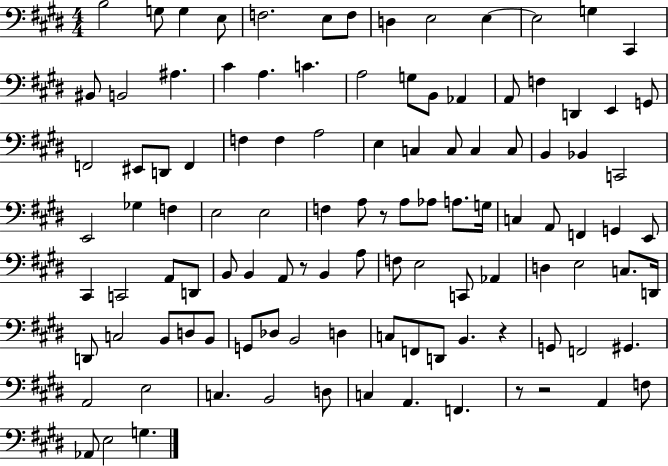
X:1
T:
M:4/4
L:1/8
K:E clef=bass
B,4 =G, =G,2 E, | =F,6 E, =F, | =D,2 E,4 E,2- | E,4 =G,2 C,,2 |
^B,, =B,,4 ^A,3 | C2 A,3 =C3 | A,4 =G, B,, _A,,2 | A,, =F,2 =D,,2 E,,2 =G,, |
=F,,4 ^E,, =D,, =F,,2 | =F,2 =F,2 A,4 | E,2 =C,2 =C, =C,2 =C, | B,,2 _B,,2 =C,,4 |
E,,4 _G,2 =F,2 | E,4 E,4 | =F,2 A, z A, _A, =A,3/2 =G,/2 | =C,2 A,, =F,,2 =G,,2 E,, |
C,,2 =C,,4 A,, =D,, | B,, B,,2 A,, z B,,2 A, | =F, E,4 =C,, _A,,2 | =D,2 E,4 =C,3/2 =D,,/2 |
=D,, =C,4 B,, =D, B,, | =G,, _D, B,,4 =D,2 | =C, =F,, =D,, B,,3 z2 | =G,, =F,,4 ^G,,3 |
A,,4 E,4 | =C,3 B,,4 =D, | =C,2 A,,3 =F,,3 | z z4 A,,2 =F, |
_A,, E,4 =G,3 |]